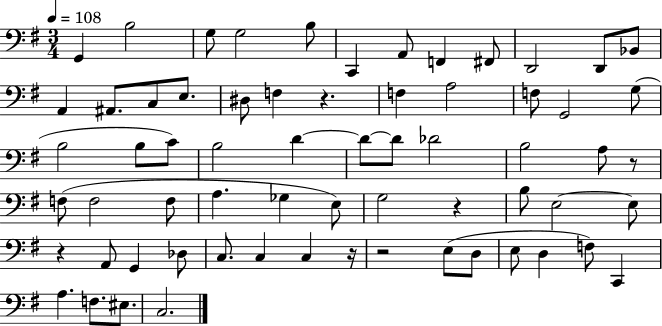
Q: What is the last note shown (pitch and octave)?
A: C3